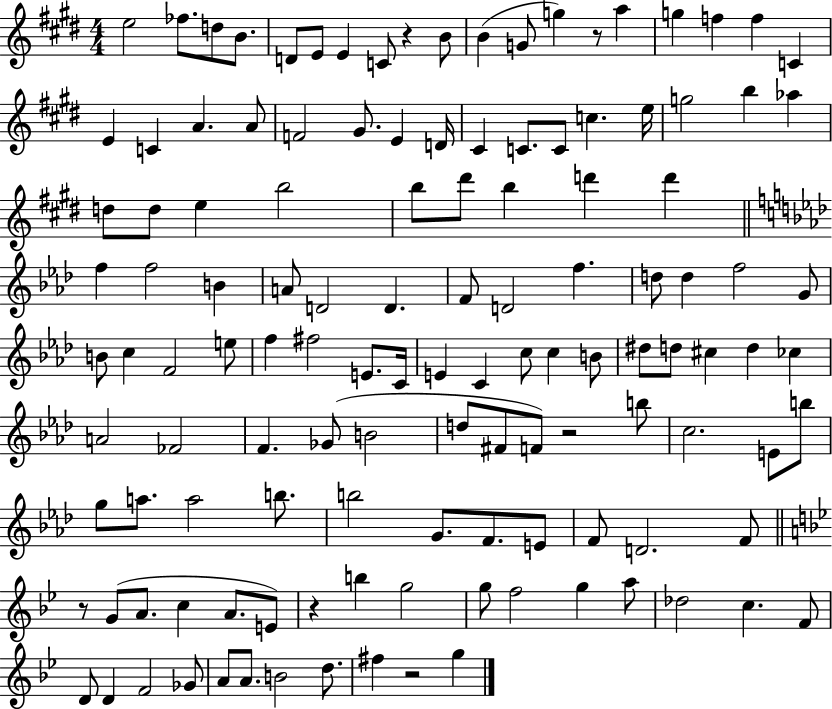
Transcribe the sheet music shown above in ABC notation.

X:1
T:
M:4/4
L:1/8
K:E
e4 _f3/2 =d B3/2 | =D E E2 =C z2 B | (B2 =G =g2) z a2 | =g2 =f2 =f2 =C2 |
E2 =C2 A3 A | =F4 G3/2 E2 =D/2 | C2 =C3/2 =C =c3 e/2 | =g4 b2 _a2 |
=d =d e2 b4 | b d' b2 =d'2 =d'2 ||
K:Fm
f2 f4 =B2 | =A =D4 =D3 | F =D4 f3 | =d =d2 f4 G |
=B c2 F4 =e | f2 ^f4 =E3/2 C/2 | =E2 C2 c c2 =B | ^d =d ^c2 =d2 _c2 |
=A4 _F4 | F3 (_G =B4 | =d ^F =F) z4 =b | c6 =E =b |
g =a3/2 =a4 =b3/2 | =b4 G3/2 F3/2 =E | F =D6 F ||
K:Bb
z (G A3/2 c2 A3/2 =E) | z2 =b2 g4 | g f4 g2 a | _d4 c3 F |
D D2 F4 _G | A A3/2 =B4 d3/2 | ^f2 z4 g2 |]